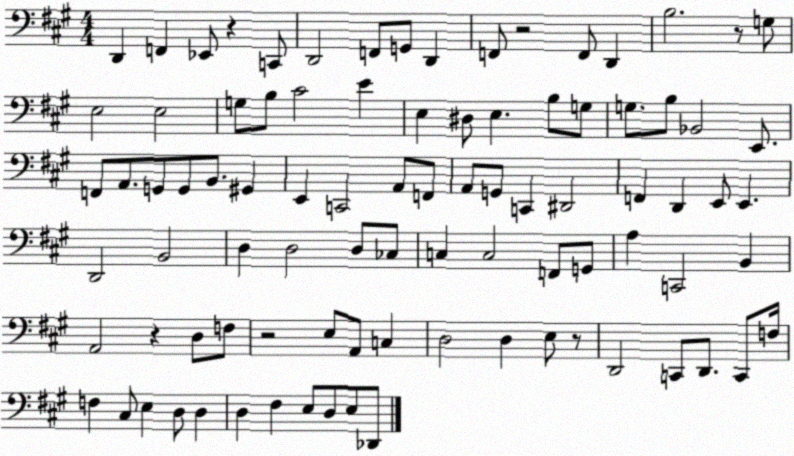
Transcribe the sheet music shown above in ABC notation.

X:1
T:
M:4/4
L:1/8
K:A clef=bass
D,,2 =F,,2 _E,, z2 =C,, | D,,4 =F,, =G,, D,,2 | =F,, z4 =F,, D,,2 | B,6 z =G, |
E,4 E,4 | =G, B, C4 E2 | E,2 ^D, E,3 B, =G, | =G,3/2 B, _B,,4 E,,3/2 |
=F,, A,,3/2 =G,, =G,, B,,3/2 ^G,,2 | E,,2 =C,,4 A,, =F,, | A,, =G,, =C,,2 ^D,,4 | =F,,2 D,,2 E,, E,,3 |
D,,4 B,,4 | D,2 D,4 D, _C, | =C,2 =C,4 =F,, =G,, | A,2 =C,,4 B,,2 |
A,,4 z2 D, =F, | z4 E, A,, =C,2 | D,4 D,2 E, z | D,,4 =C,, D,,3/2 =C,, =F,/2 |
=F,2 C, E,2 D, D,2 | D,2 F,2 E, D, E, _D,, |]